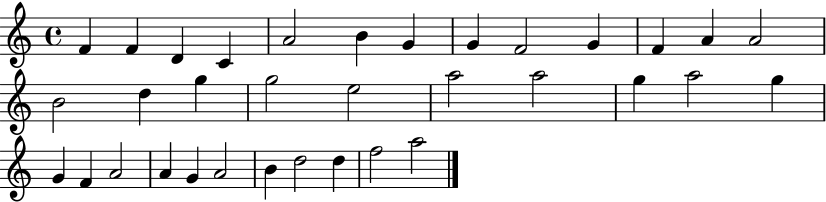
{
  \clef treble
  \time 4/4
  \defaultTimeSignature
  \key c \major
  f'4 f'4 d'4 c'4 | a'2 b'4 g'4 | g'4 f'2 g'4 | f'4 a'4 a'2 | \break b'2 d''4 g''4 | g''2 e''2 | a''2 a''2 | g''4 a''2 g''4 | \break g'4 f'4 a'2 | a'4 g'4 a'2 | b'4 d''2 d''4 | f''2 a''2 | \break \bar "|."
}